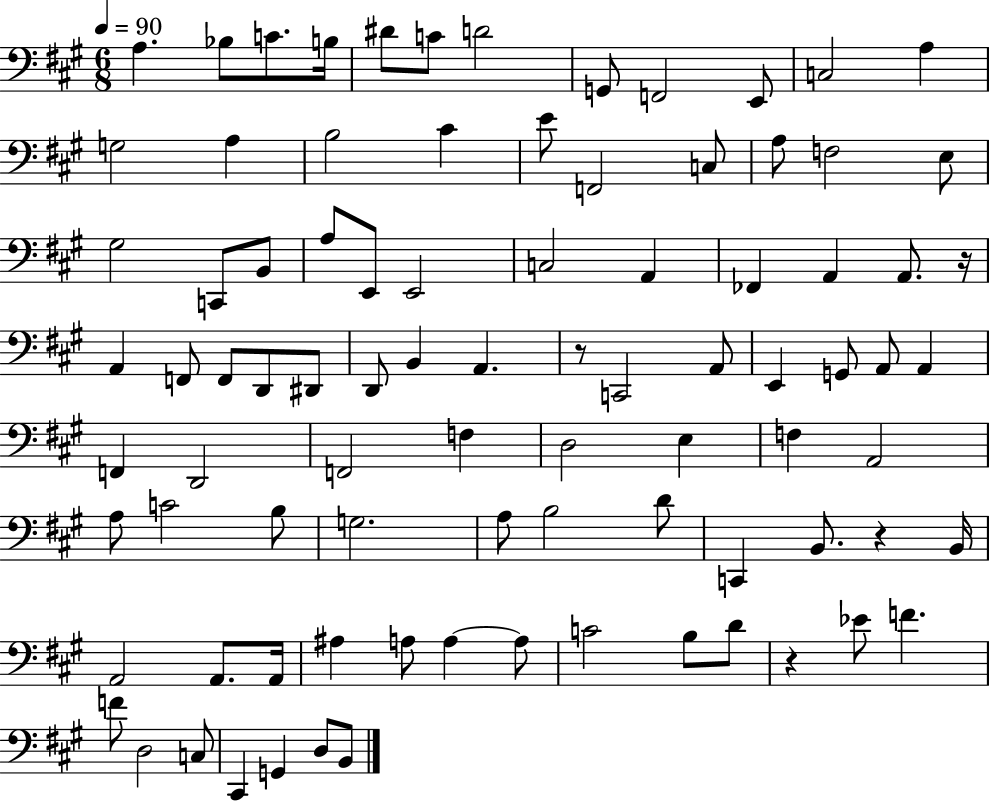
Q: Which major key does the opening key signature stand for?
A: A major